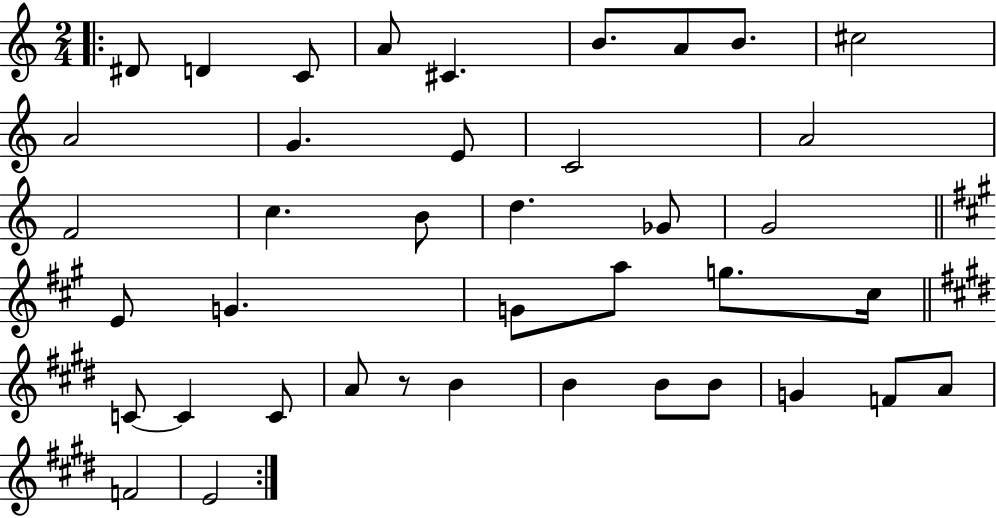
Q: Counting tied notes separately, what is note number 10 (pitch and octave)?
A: A4